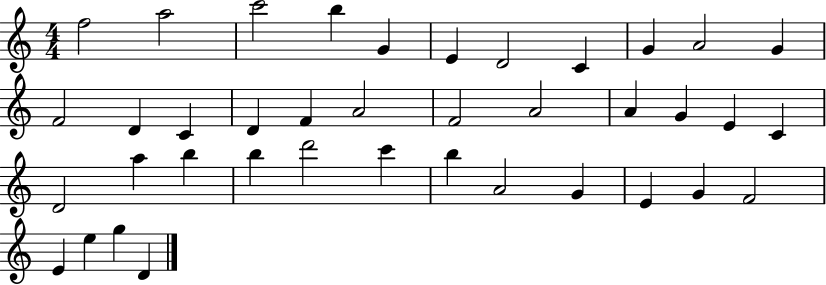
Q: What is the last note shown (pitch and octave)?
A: D4